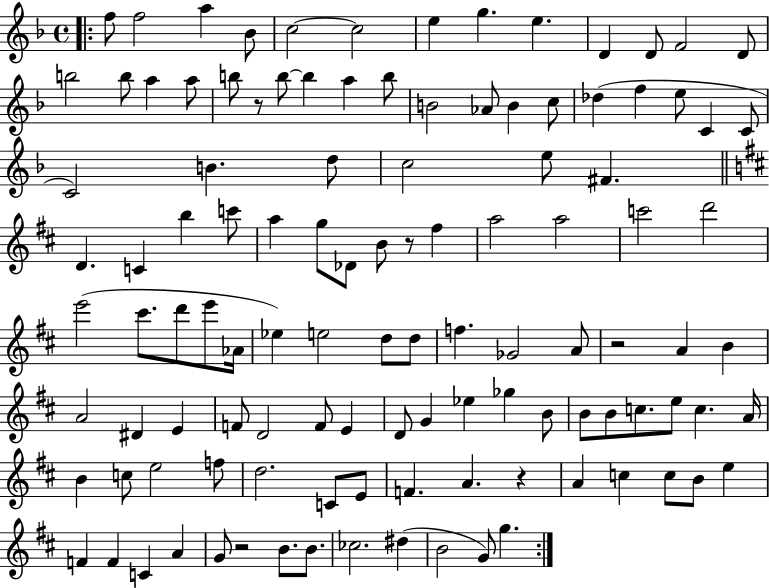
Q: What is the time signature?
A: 4/4